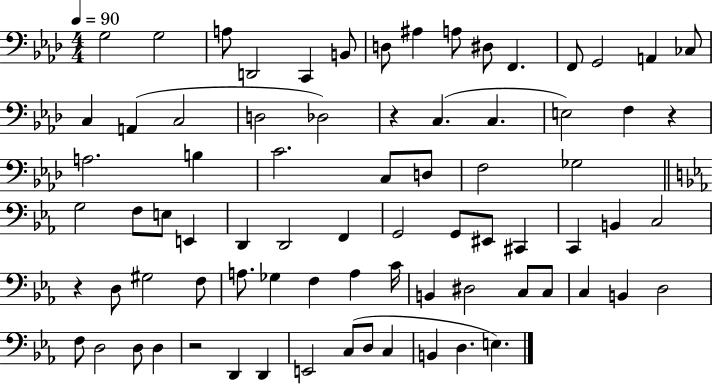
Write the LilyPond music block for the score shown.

{
  \clef bass
  \numericTimeSignature
  \time 4/4
  \key aes \major
  \tempo 4 = 90
  g2 g2 | a8 d,2 c,4 b,8 | d8 ais4 a8 dis8 f,4. | f,8 g,2 a,4 ces8 | \break c4 a,4( c2 | d2 des2) | r4 c4.( c4. | e2) f4 r4 | \break a2. b4 | c'2. c8 d8 | f2 ges2 | \bar "||" \break \key ees \major g2 f8 e8 e,4 | d,4 d,2 f,4 | g,2 g,8 eis,8 cis,4 | c,4 b,4 c2 | \break r4 d8 gis2 f8 | a8. ges4 f4 a4 c'16 | b,4 dis2 c8 c8 | c4 b,4 d2 | \break f8 d2 d8 d4 | r2 d,4 d,4 | e,2 c8( d8 c4 | b,4 d4. e4.) | \break \bar "|."
}